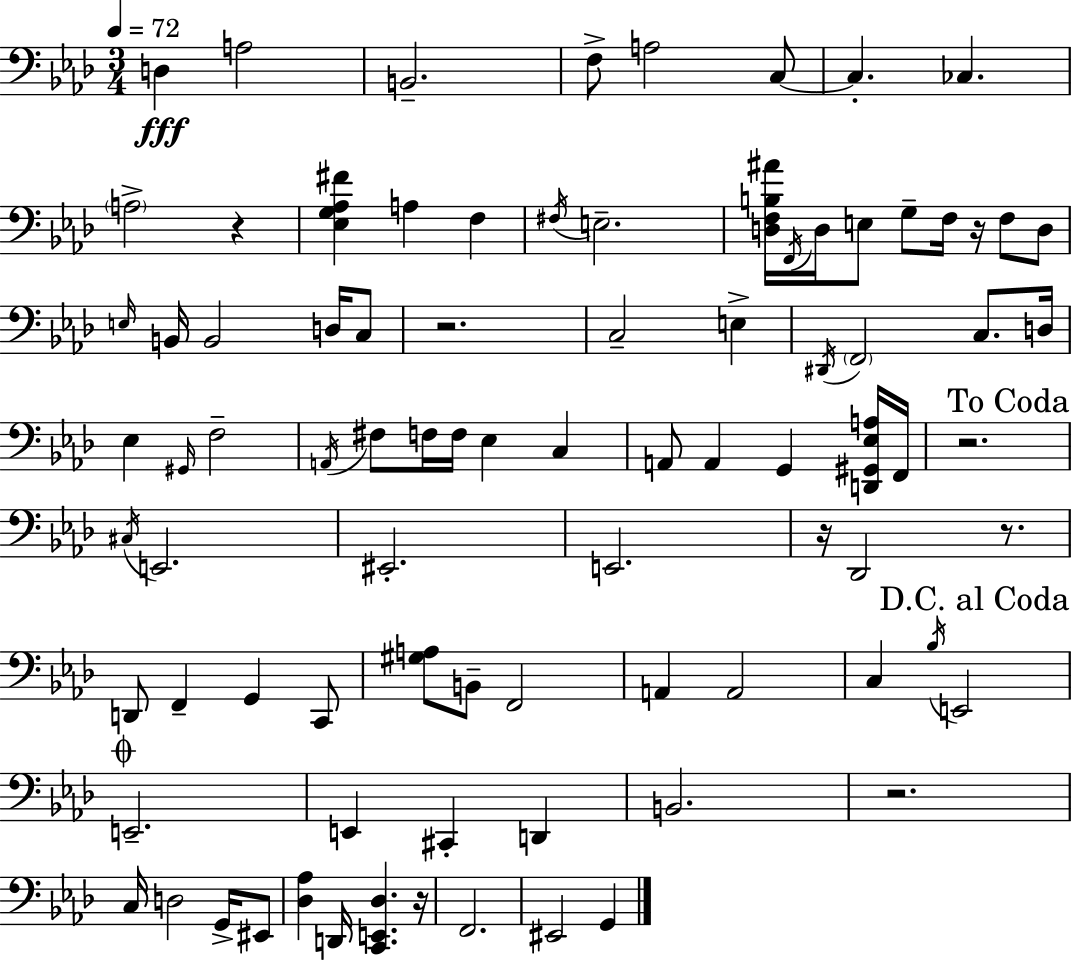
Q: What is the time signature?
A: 3/4